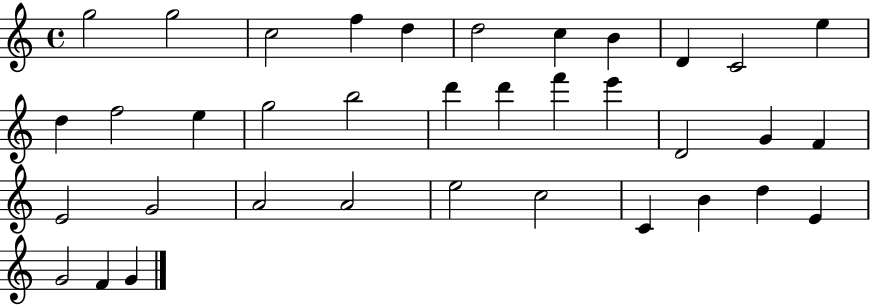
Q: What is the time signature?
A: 4/4